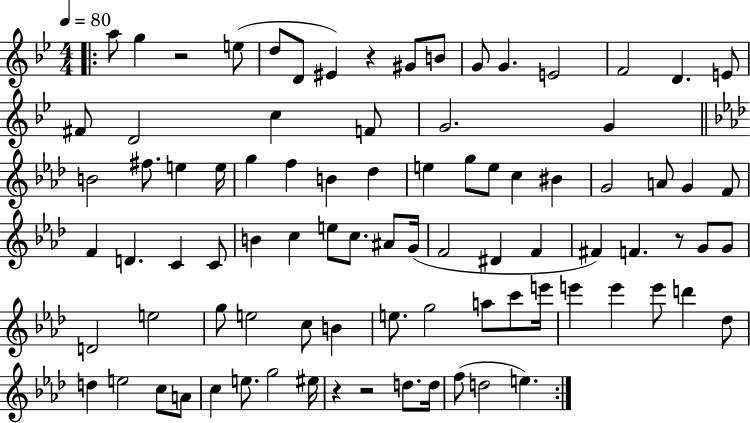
X:1
T:
M:4/4
L:1/8
Q:1/4=80
K:Bb
|: a g2 z4 (=e | d D ^E2) z2 ^G =B | G G3 =E4 | F4 D3 =E |
^F D4 c2 =F | G6 G2 ||
K:Ab
=B4 ^f3/2 =e2 =e/2 | g2 f2 =B2 d2 | =e2 g =e c2 ^B2 | G4 =A G2 F |
F2 =D3 C2 C | =B2 c2 =e c3/2 ^A (G/2 | F4 ^D2 F2 | ^F2) =F3 z G G |
=D4 =e4 | g =e4 c =B2 | =e3/2 g4 =a c' =e'/2 | =e'2 =e'2 =e' =d'2 _d |
=d2 =e4 c =A | c2 =e3/2 g4 ^e/2 | z2 z4 =d3/2 =d/2 | (f =d4 =e3) :|